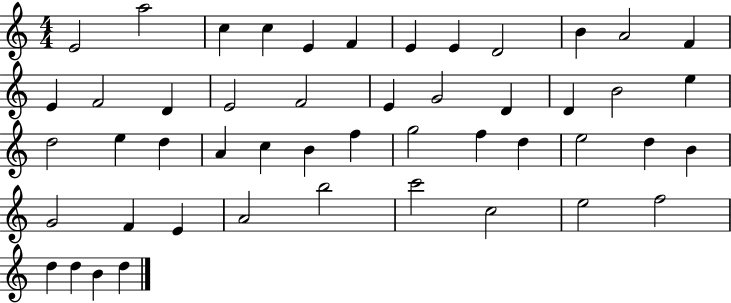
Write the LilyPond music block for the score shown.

{
  \clef treble
  \numericTimeSignature
  \time 4/4
  \key c \major
  e'2 a''2 | c''4 c''4 e'4 f'4 | e'4 e'4 d'2 | b'4 a'2 f'4 | \break e'4 f'2 d'4 | e'2 f'2 | e'4 g'2 d'4 | d'4 b'2 e''4 | \break d''2 e''4 d''4 | a'4 c''4 b'4 f''4 | g''2 f''4 d''4 | e''2 d''4 b'4 | \break g'2 f'4 e'4 | a'2 b''2 | c'''2 c''2 | e''2 f''2 | \break d''4 d''4 b'4 d''4 | \bar "|."
}